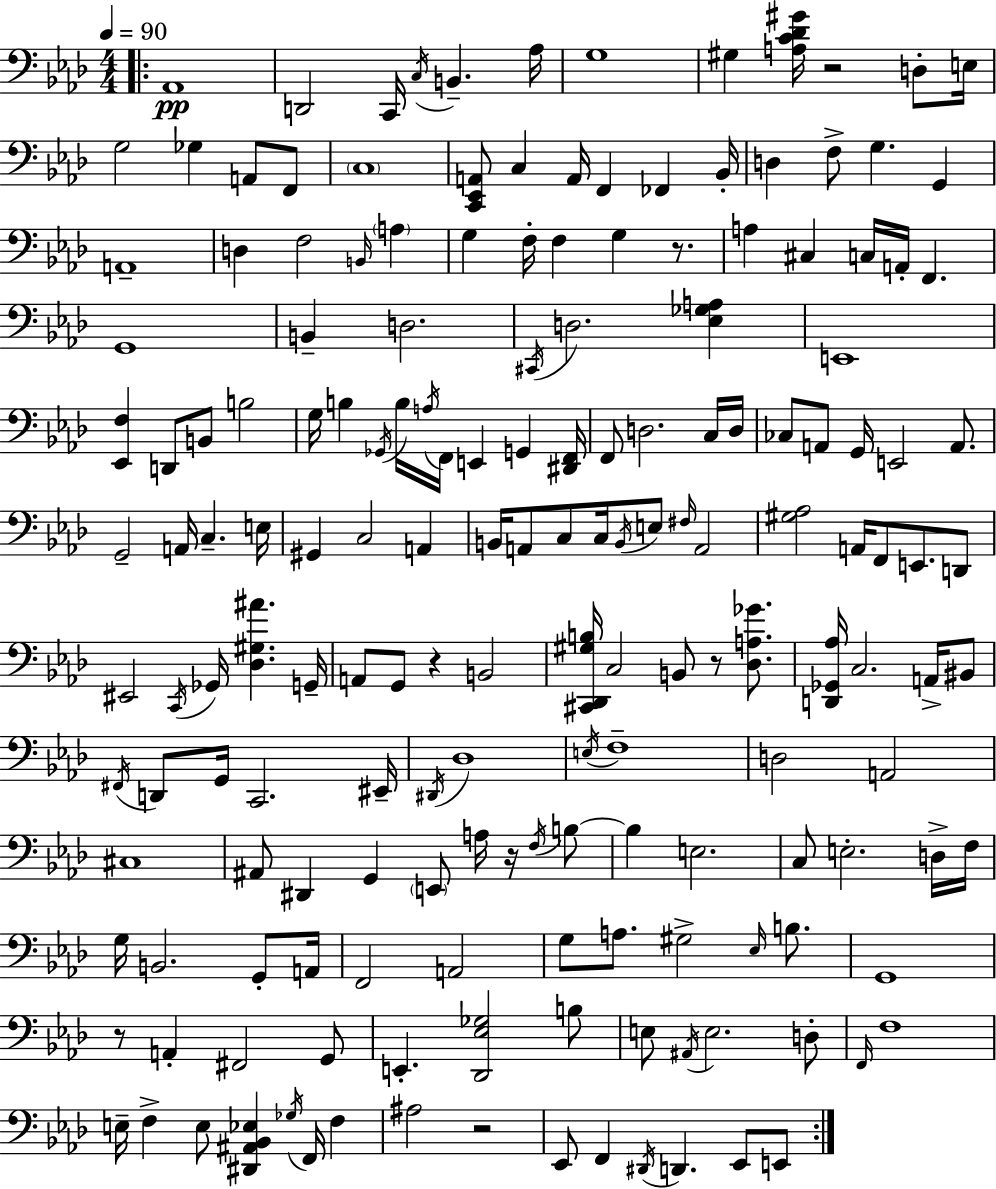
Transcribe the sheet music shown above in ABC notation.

X:1
T:
M:4/4
L:1/8
Q:1/4=90
K:Fm clef=bass
|: !pp!A,,8 | =D,,4 C,,/2 {/C,/2} !tenuto!=B,,3 A,/2 | G,8 | ^G,2 [=A,CD^G]/2 z4 .=D, =E,/2 |
G,4 _G,2 =A,, F,, | C,8 | [C,,E,,=A,,] C,2 =A,,/2 F,,2 _F,,2 .B,,/2 | =D,2 !accent!F, G,3 G,,2 |
!tenuto!=A,,8 | =D,2 F,4 {=B,,/2} =A,2 | G,2 .F,/2 F,2 G,2 z3/2 | =A,2 ^C,2 =C,/2 .=A,,/2 F,,3 |
G,,8 | !tenuto!=B,,2 =D,6 | {/^C,,/2} =D,6 [E,_G,=A,]2 | =E,,8 |
[E,,F,]2 =D,, =B,, =B,4 | G,/2 =B,2 {/_G,,/2} =B,/2 {/=A,/2} F,,/2 =E,,2 =G,,2 [^D,,F,,]/2 | F,, =D,6 C,/2 =D,/2 | _C, =A,, G,,/2 =E,,4 =A,,3/2 |
!tenuto!G,,4 =A,,/2 !tenuto!C,3 =E,/2 | ^G,,2 C,4 =A,,2 | =B,,/2 =A,, C, C,/2 {/=B,,/2} =E, {^F,/2} =A,,4 | [^G,A,]4 =A,,/2 F,, =E,,3/2 =D,, |
^E,,4 {/C,,/2} _G,,/2 [D,^G,^A]3 !tenuto!=G,,/2 | =A,, G,, z2 =B,,4 | [^C,,D,,^G,=B,]/2 =C,4 =B,, z [D,=A,_G]3/2 | [=D,,_G,,A,]/2 C,6 !accent!=A,,/2 ^B,, |
{/^F,,/2} =D,, G,,/2 C,,6 !tenuto!^E,,/2 | {/^D,,/2} _D,8 | {/=E,/2} !tenuto!F,8 | =D,4 =A,,4 |
^C,8 | ^A,, ^D,,2 G,,2 =E,, =A,/2 z/2 {/F,/2} =B,- | =B,2 =E,6 | C, .=E,6 !accent!=D,/2 F,/2 |
G,/2 =B,,6 .G,, =A,,/2 | F,,4 =A,,4 | G, =A,3/2 !accent!^G,4 {E,/2} =B,3/2 | G,,8 |
z .=A,,2 ^F,,4 G,, | .=E,,3 [D,,_E,_G,]4 =B, | =E, {/^A,,/2} =E,6 .=D, | {F,,/2} F,8 |
!tenuto!=E,/2 !accent!F,2 =E, [^D,,^A,,B,,_E,]2 {/_G,/2} F,,/2 F,2 | ^A,4 z4 | E,, F,,2 {/^D,,/2} =D,,3 E,, =E,, :|